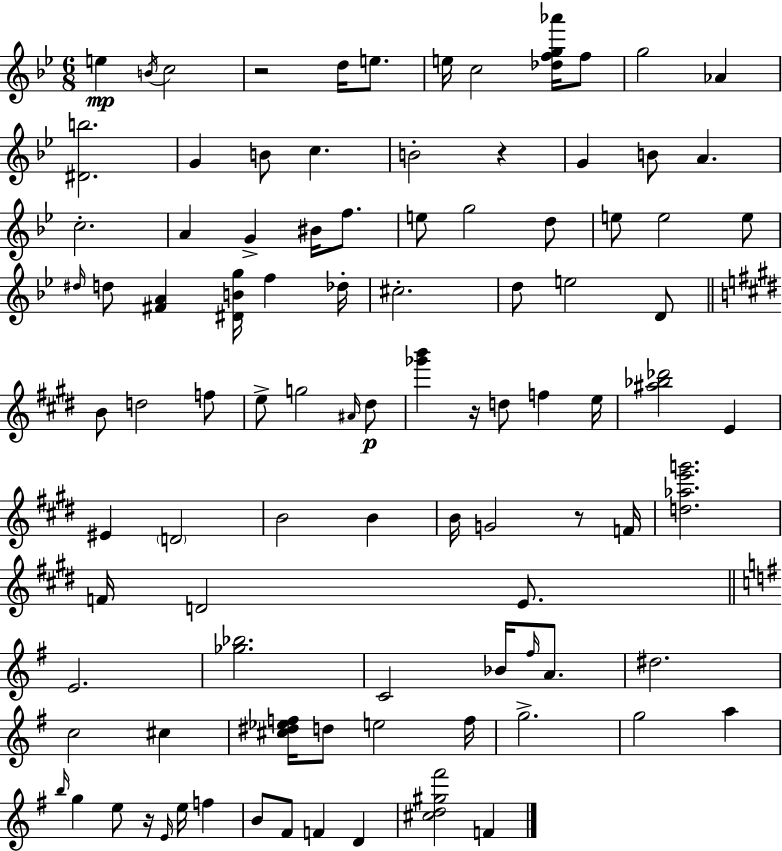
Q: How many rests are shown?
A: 5